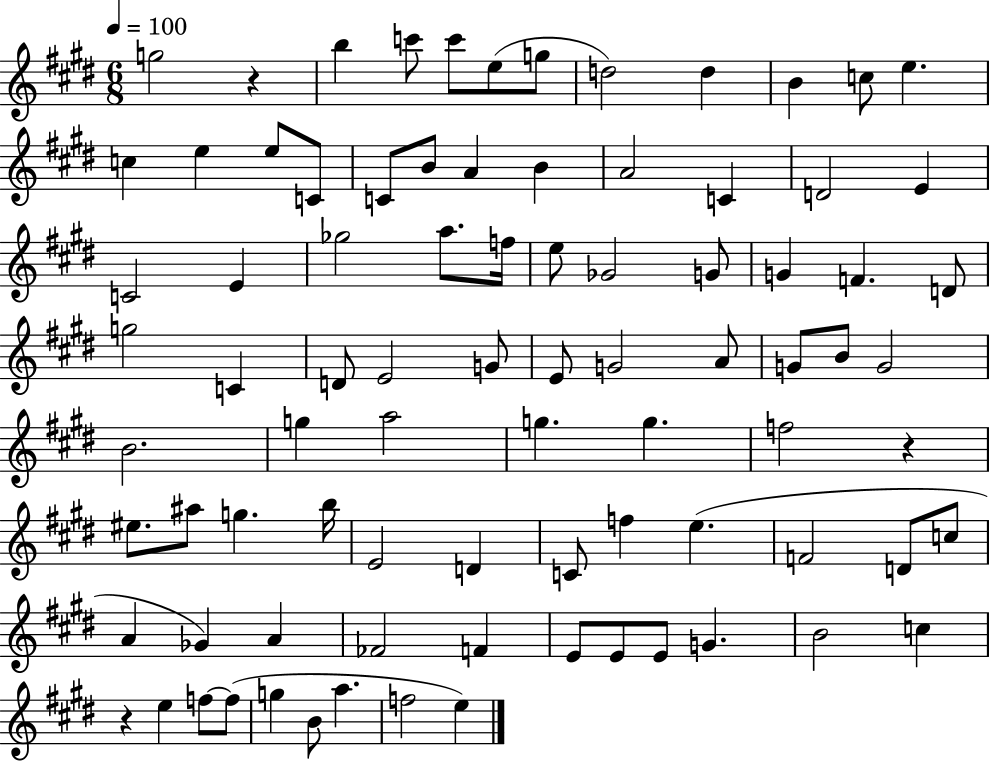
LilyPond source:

{
  \clef treble
  \numericTimeSignature
  \time 6/8
  \key e \major
  \tempo 4 = 100
  g''2 r4 | b''4 c'''8 c'''8 e''8( g''8 | d''2) d''4 | b'4 c''8 e''4. | \break c''4 e''4 e''8 c'8 | c'8 b'8 a'4 b'4 | a'2 c'4 | d'2 e'4 | \break c'2 e'4 | ges''2 a''8. f''16 | e''8 ges'2 g'8 | g'4 f'4. d'8 | \break g''2 c'4 | d'8 e'2 g'8 | e'8 g'2 a'8 | g'8 b'8 g'2 | \break b'2. | g''4 a''2 | g''4. g''4. | f''2 r4 | \break eis''8. ais''8 g''4. b''16 | e'2 d'4 | c'8 f''4 e''4.( | f'2 d'8 c''8 | \break a'4 ges'4) a'4 | fes'2 f'4 | e'8 e'8 e'8 g'4. | b'2 c''4 | \break r4 e''4 f''8~ f''8( | g''4 b'8 a''4. | f''2 e''4) | \bar "|."
}